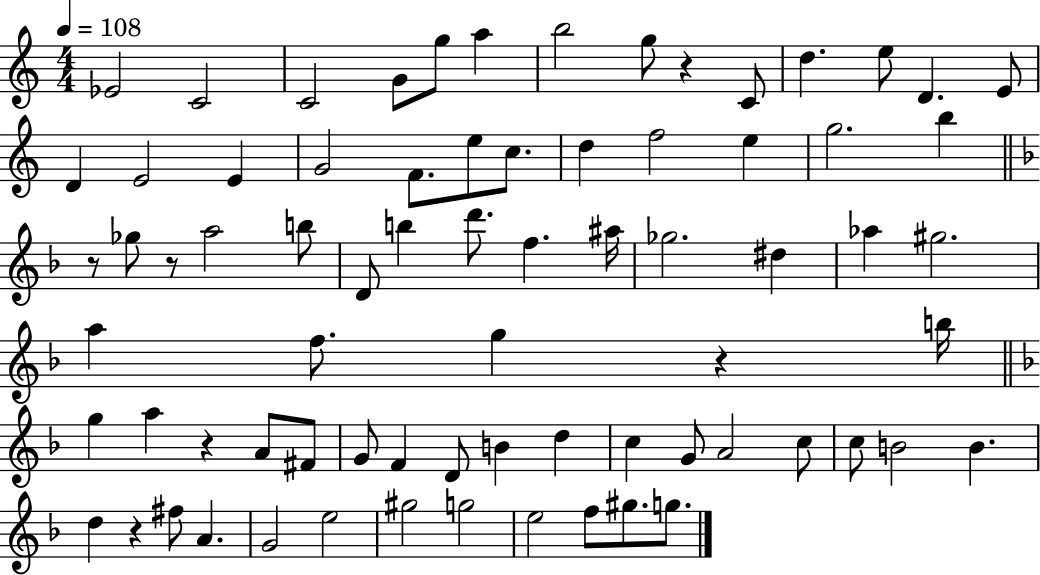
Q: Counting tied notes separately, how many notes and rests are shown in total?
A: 74